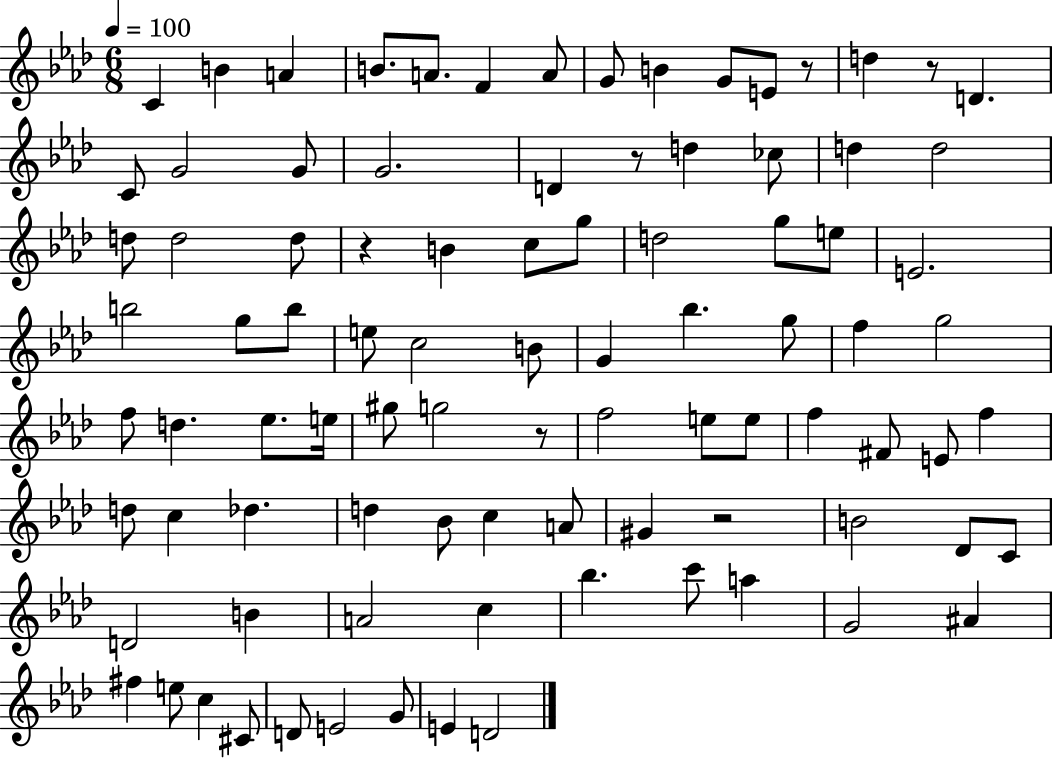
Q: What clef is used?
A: treble